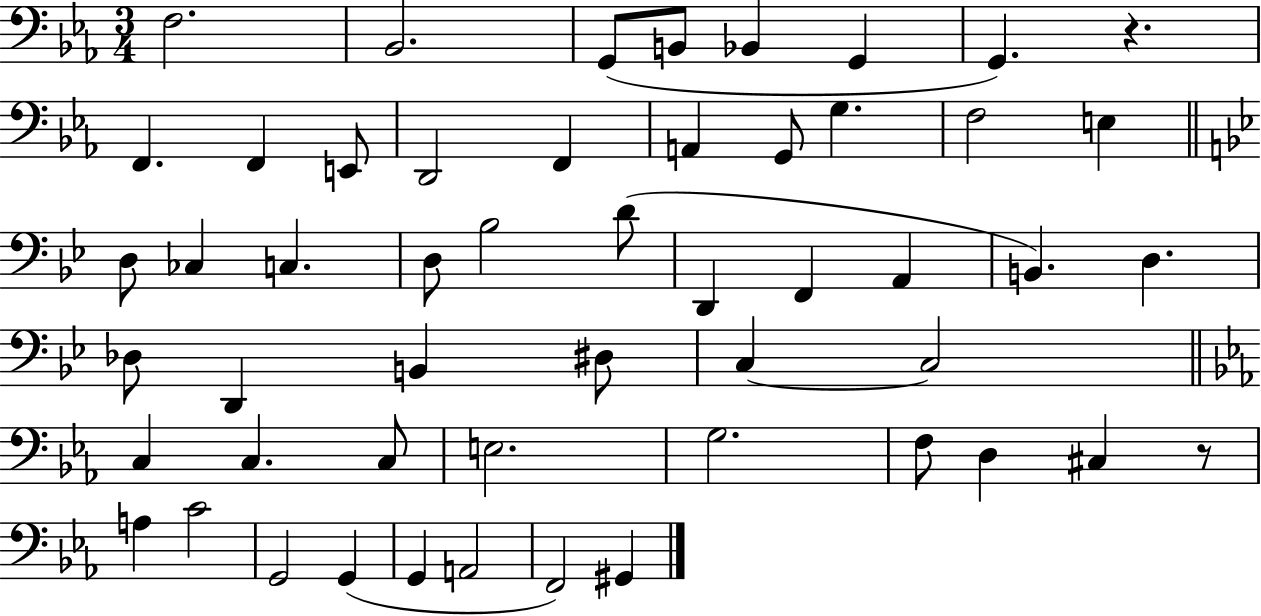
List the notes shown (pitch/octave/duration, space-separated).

F3/h. Bb2/h. G2/e B2/e Bb2/q G2/q G2/q. R/q. F2/q. F2/q E2/e D2/h F2/q A2/q G2/e G3/q. F3/h E3/q D3/e Cb3/q C3/q. D3/e Bb3/h D4/e D2/q F2/q A2/q B2/q. D3/q. Db3/e D2/q B2/q D#3/e C3/q C3/h C3/q C3/q. C3/e E3/h. G3/h. F3/e D3/q C#3/q R/e A3/q C4/h G2/h G2/q G2/q A2/h F2/h G#2/q